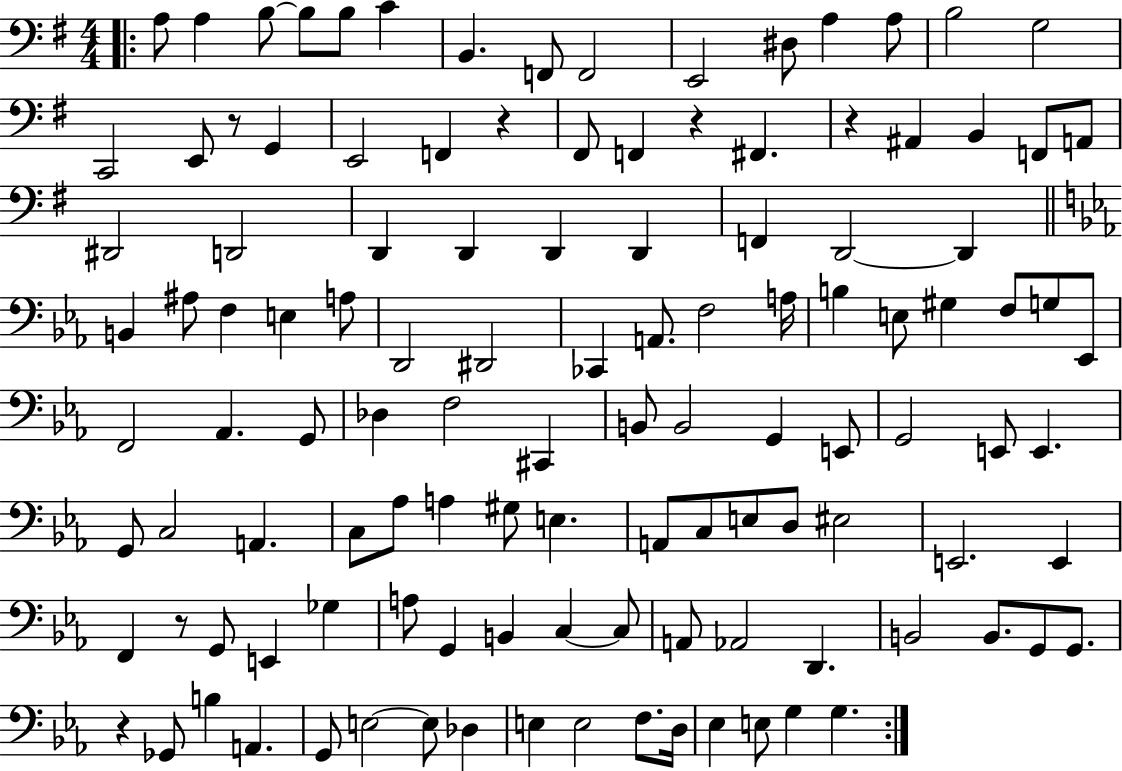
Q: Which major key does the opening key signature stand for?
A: G major